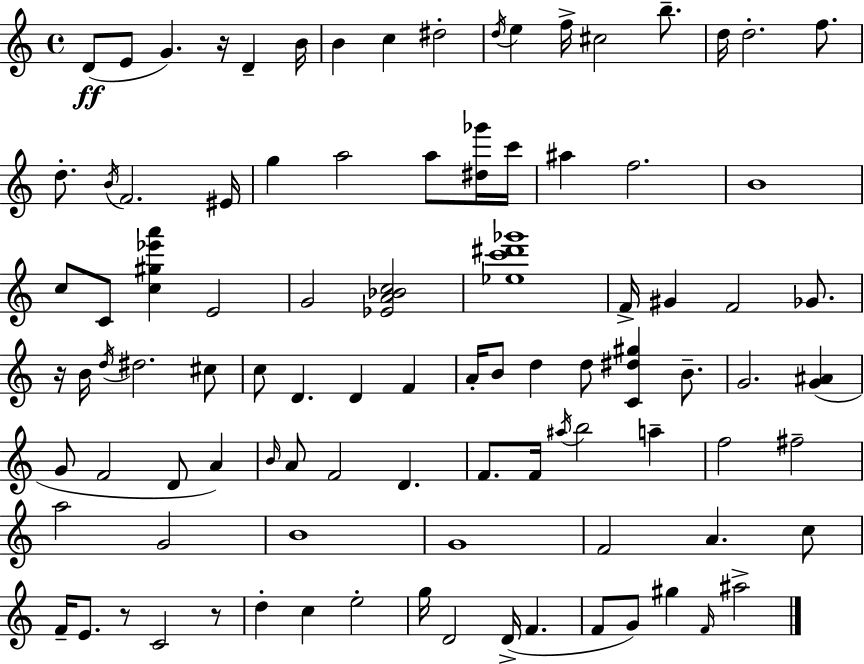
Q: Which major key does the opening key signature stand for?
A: C major